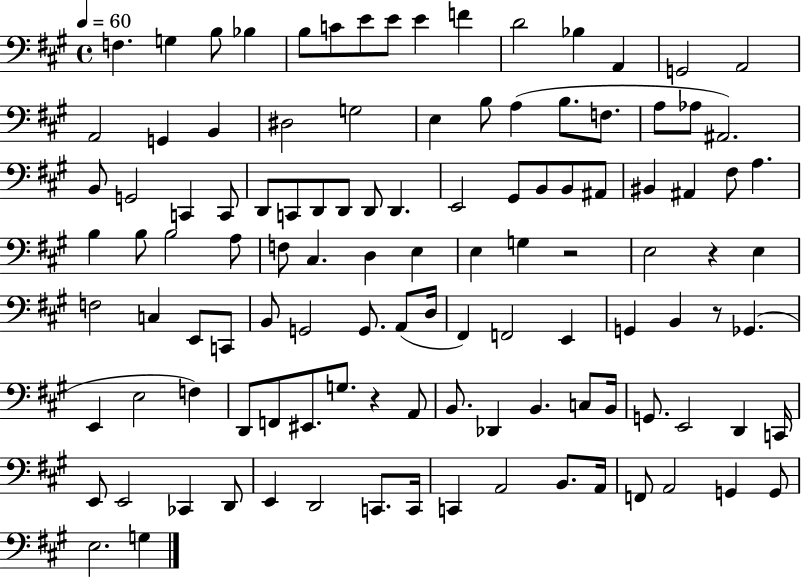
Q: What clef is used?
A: bass